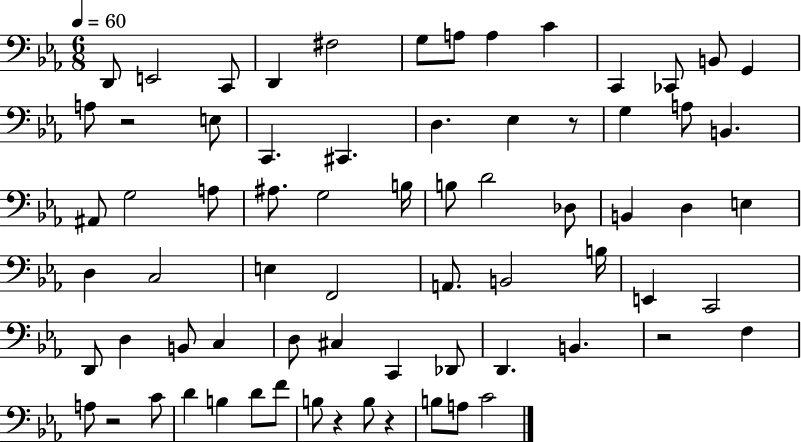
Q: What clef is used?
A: bass